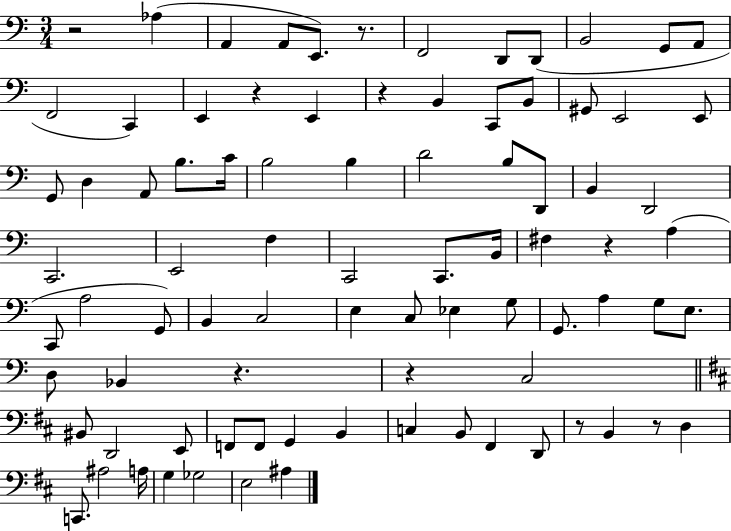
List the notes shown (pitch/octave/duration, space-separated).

R/h Ab3/q A2/q A2/e E2/e. R/e. F2/h D2/e D2/e B2/h G2/e A2/e F2/h C2/q E2/q R/q E2/q R/q B2/q C2/e B2/e G#2/e E2/h E2/e G2/e D3/q A2/e B3/e. C4/s B3/h B3/q D4/h B3/e D2/e B2/q D2/h C2/h. E2/h F3/q C2/h C2/e. B2/s F#3/q R/q A3/q C2/e A3/h G2/e B2/q C3/h E3/q C3/e Eb3/q G3/e G2/e. A3/q G3/e E3/e. D3/e Bb2/q R/q. R/q C3/h B#2/e D2/h E2/e F2/e F2/e G2/q B2/q C3/q B2/e F#2/q D2/e R/e B2/q R/e D3/q C2/e. A#3/h A3/s G3/q Gb3/h E3/h A#3/q